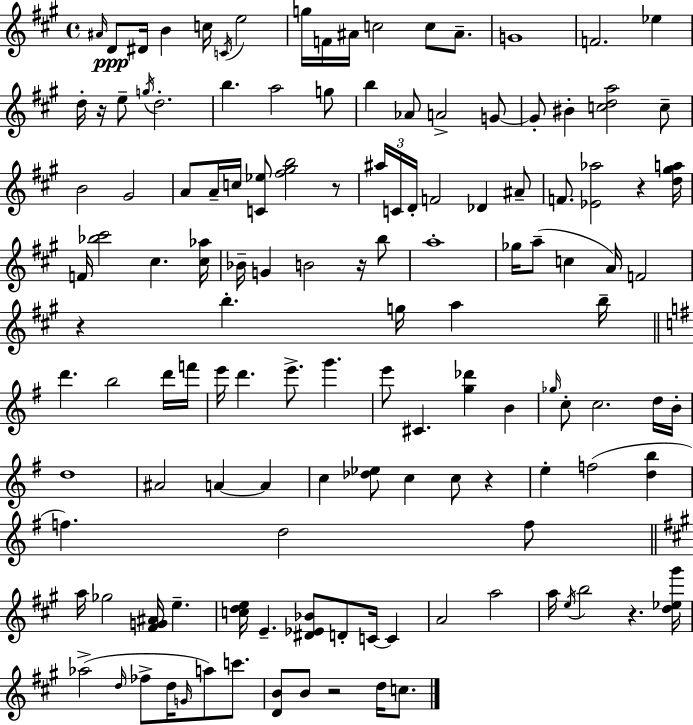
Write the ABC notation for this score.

X:1
T:
M:C
L:1/8
K:A
{^A/2} !ppp!D ^D/2 B2 =c/2 {/=C/2} e4 | =g/2 =F/2 ^A/2 =c4 =c !tenuto!^A3/2 | =G8 | =F6 _e2 |
.d/2 z/2 !tenuto!e {/=g/2} .d6 | b3 a4 =g | b2 _A !accent!=A4 =G- | .=G .^B2 [=cda]4 !tenuto!=c |
B4 G4 | A !tenuto!A/2 =c/2 [=C_e] [fgb]4 z | (3^a/2 =C/2 .D/2 =F4 _D2 !tenuto!^A | =F3/2 [_E_a]4 z2 [dg=a]/2 |
=F/2 [_bc']4 c3 [c_a]/2 | !tenuto!_B/2 =G2 =B4 z/2 =b | .a8 | _g/2 (!tenuto!a =c2 A/2) =F4 |
z2 .b3 =g/2 a2 !tenuto!b/2 ||
K:G
d'3 b4 d'/2 =f'/2 | e'/2 d'3 !accent!e'3/2 g'3 | e' ^C3 [g_d']2 B2 | {_g/2} .c c6 d/2 .B/2 |
d8 | ^A4 =A2- =A2 | c2 [_d_e] c2 c z2 | .e2 (=f4 [db]2 |
=f3) d4 =f ||
K:A
a/2 _g4 [F=G^A]/2 !tenuto!e3 | [=cde]/2 !tenuto!E3 [^D_E_B] .=D =C/2- =C2 | A4 a4 | a/2 {/e/2} b4 z3 [d_eg']/2 |
(!accent!_a4 {d/2} !accent!_f d/2 {=G/2} =a) =c'3/2 | [DB] B z4 d/2 =c3/2 |]